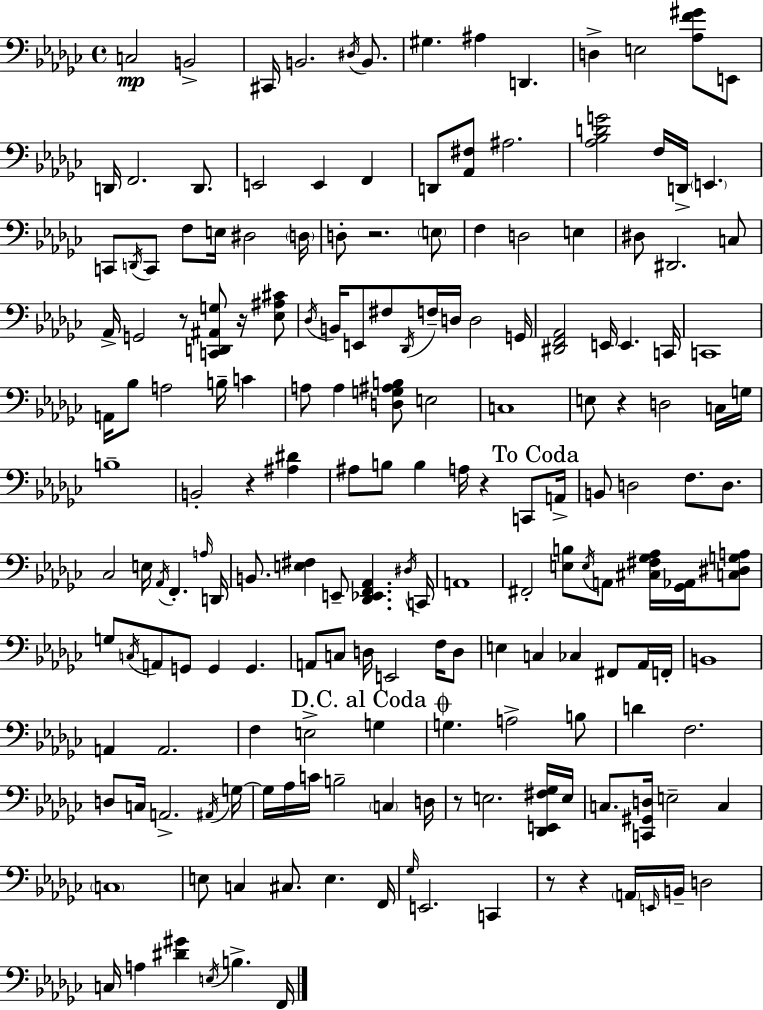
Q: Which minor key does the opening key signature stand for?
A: Eb minor